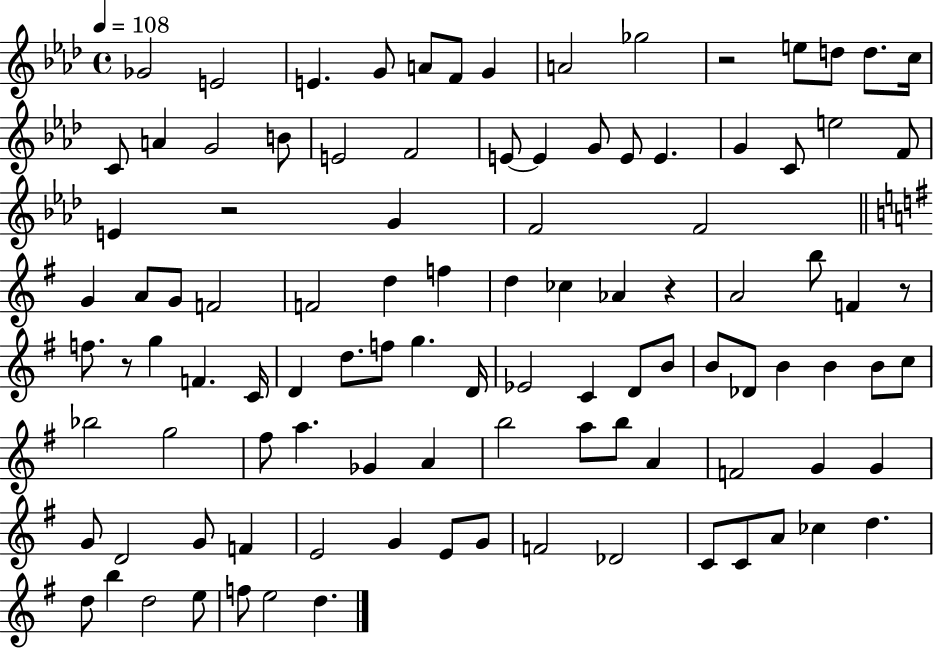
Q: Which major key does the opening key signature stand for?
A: Ab major